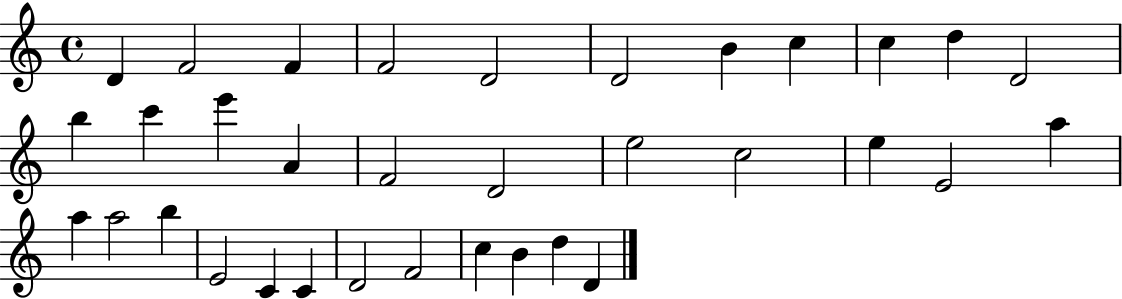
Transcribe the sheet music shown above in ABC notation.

X:1
T:
M:C
L:1/8
K:C
D2 F4 F2 | F4 D4 | D4 B2 c2 | c2 d2 D4 |
b2 c'2 e'2 A2 | F4 D4 | e4 c4 | e2 E4 a2 |
a2 a4 b2 | E4 C2 C2 | D4 F4 | c2 B2 d2 D2 |]